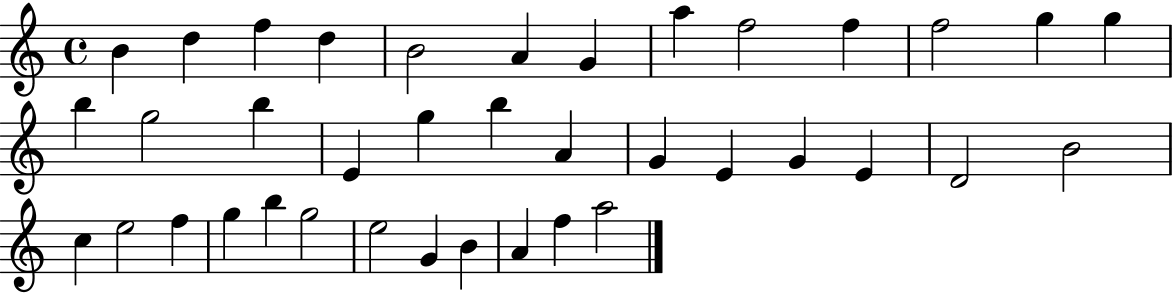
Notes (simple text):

B4/q D5/q F5/q D5/q B4/h A4/q G4/q A5/q F5/h F5/q F5/h G5/q G5/q B5/q G5/h B5/q E4/q G5/q B5/q A4/q G4/q E4/q G4/q E4/q D4/h B4/h C5/q E5/h F5/q G5/q B5/q G5/h E5/h G4/q B4/q A4/q F5/q A5/h